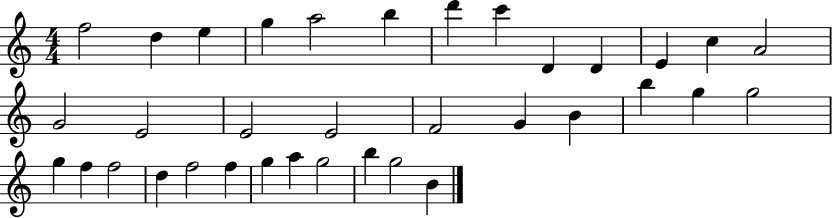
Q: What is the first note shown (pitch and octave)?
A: F5